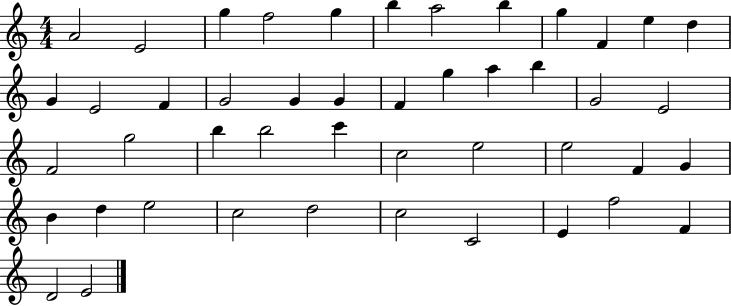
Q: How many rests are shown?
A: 0